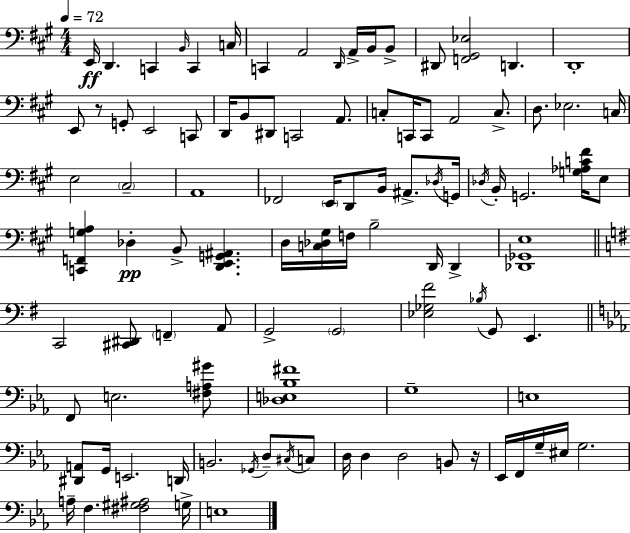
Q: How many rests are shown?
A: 2